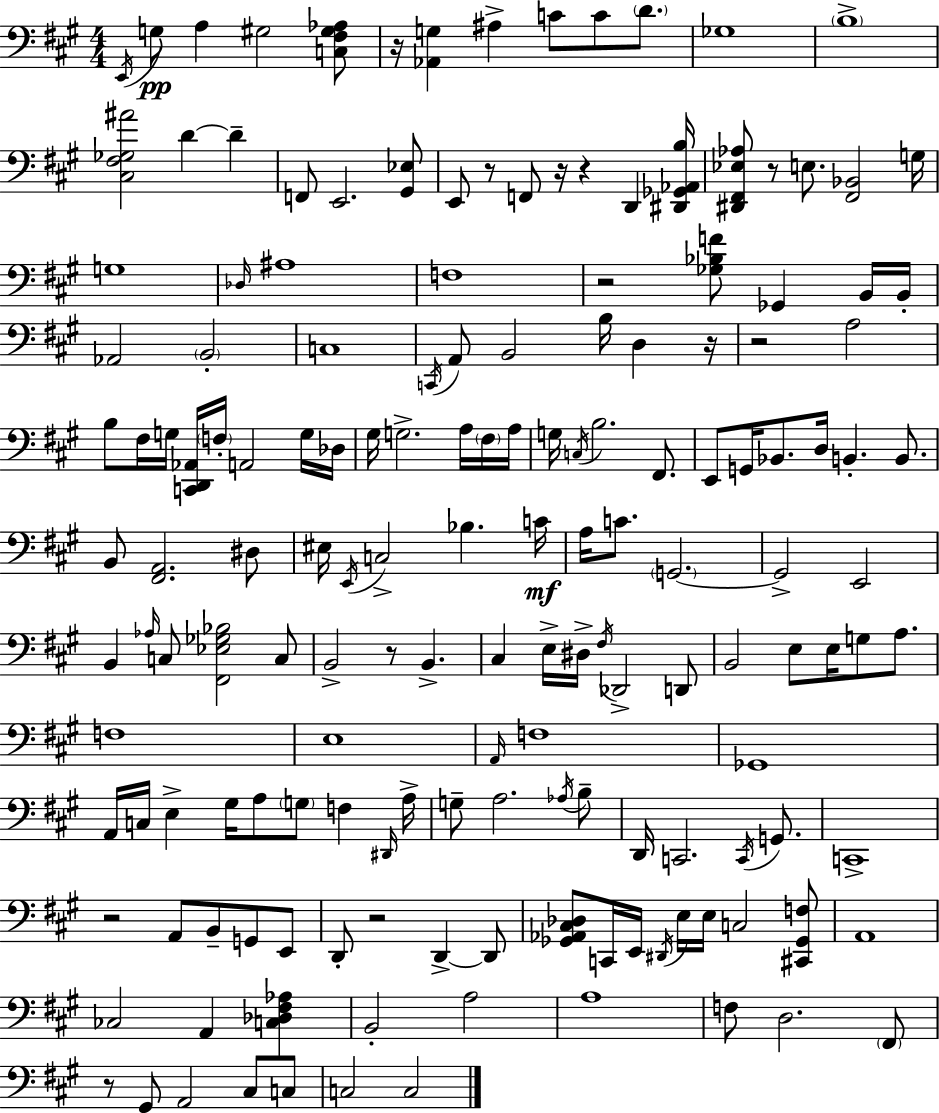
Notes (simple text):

{E2/s} G3/e A3/q G#3/h [C3,F#3,G#3,Ab3]/e R/s [Ab2,G3]/q A#3/q C4/e C4/e D4/e. Gb3/w B3/w [C#3,F#3,Gb3,A#4]/h D4/q D4/q F2/e E2/h. [G#2,Eb3]/e E2/e R/e F2/e R/s R/q D2/q [D#2,Gb2,Ab2,B3]/s [D#2,F#2,Eb3,Ab3]/e R/e E3/e. [F#2,Bb2]/h G3/s G3/w {Db3/s} A#3/w F3/w R/h [Gb3,Bb3,F4]/e Gb2/q B2/s B2/s Ab2/h B2/h C3/w {C2/s} A2/e B2/h B3/s D3/q R/s R/h A3/h B3/e F#3/s G3/s [C2,D2,Ab2]/s F3/s A2/h G3/s Db3/s G#3/s G3/h. A3/s F#3/s A3/s G3/s {C3/s} B3/h. F#2/e. E2/e G2/s Bb2/e. D3/s B2/q. B2/e. B2/e [F#2,A2]/h. D#3/e E#3/s {E2/s} C3/h Bb3/q. C4/s A3/s C4/e. G2/h. G2/h E2/h B2/q {Ab3/s} C3/e [F#2,Eb3,Gb3,Bb3]/h C3/e B2/h R/e B2/q. C#3/q E3/s D#3/s {F#3/s} Db2/h D2/e B2/h E3/e E3/s G3/e A3/e. F3/w E3/w {A2/s} F3/w Gb2/w A2/s C3/s E3/q G#3/s A3/e G3/e F3/q {D#2/s} A3/s G3/e A3/h. {Ab3/s} B3/e D2/s C2/h. {C2/s} G2/e. C2/w R/h A2/e B2/e G2/e E2/e D2/e R/h D2/q D2/e [Gb2,Ab2,C#3,Db3]/e C2/s E2/s {D#2/s} E3/s E3/s C3/h [C#2,Gb2,F3]/e A2/w Cb3/h A2/q [C3,Db3,F#3,Ab3]/q B2/h A3/h A3/w F3/e D3/h. F#2/e R/e G#2/e A2/h C#3/e C3/e C3/h C3/h